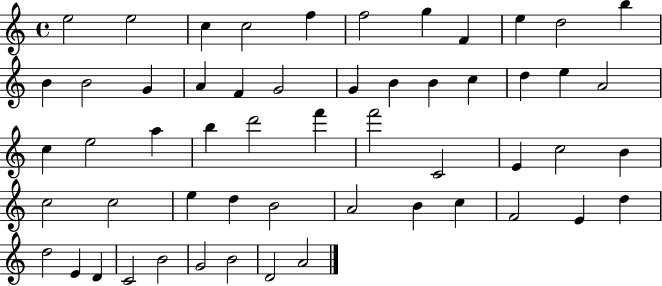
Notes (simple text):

E5/h E5/h C5/q C5/h F5/q F5/h G5/q F4/q E5/q D5/h B5/q B4/q B4/h G4/q A4/q F4/q G4/h G4/q B4/q B4/q C5/q D5/q E5/q A4/h C5/q E5/h A5/q B5/q D6/h F6/q F6/h C4/h E4/q C5/h B4/q C5/h C5/h E5/q D5/q B4/h A4/h B4/q C5/q F4/h E4/q D5/q D5/h E4/q D4/q C4/h B4/h G4/h B4/h D4/h A4/h